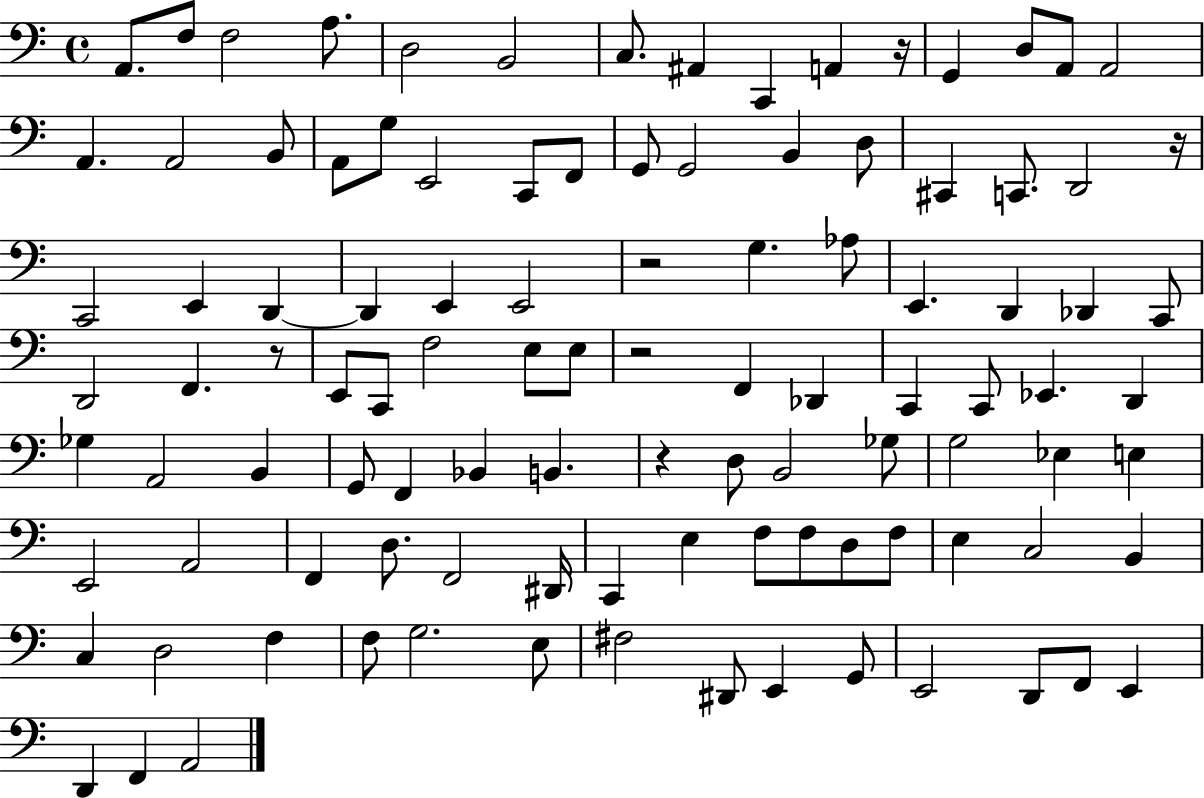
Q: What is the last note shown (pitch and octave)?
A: A2